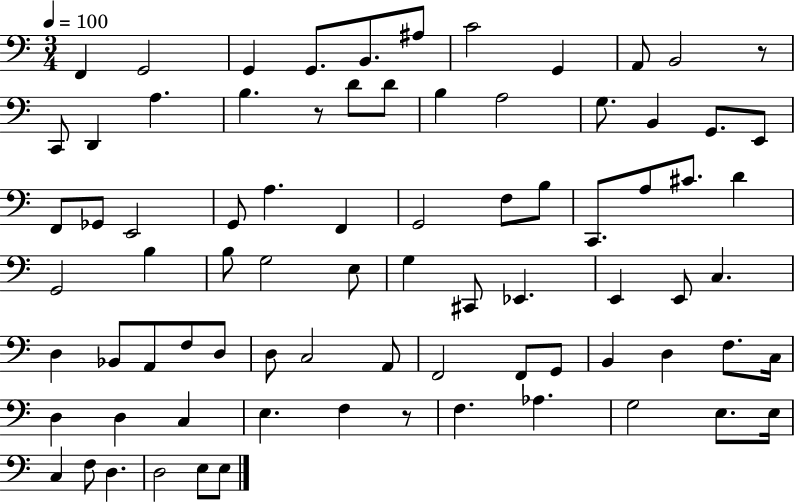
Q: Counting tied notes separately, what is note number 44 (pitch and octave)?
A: E2